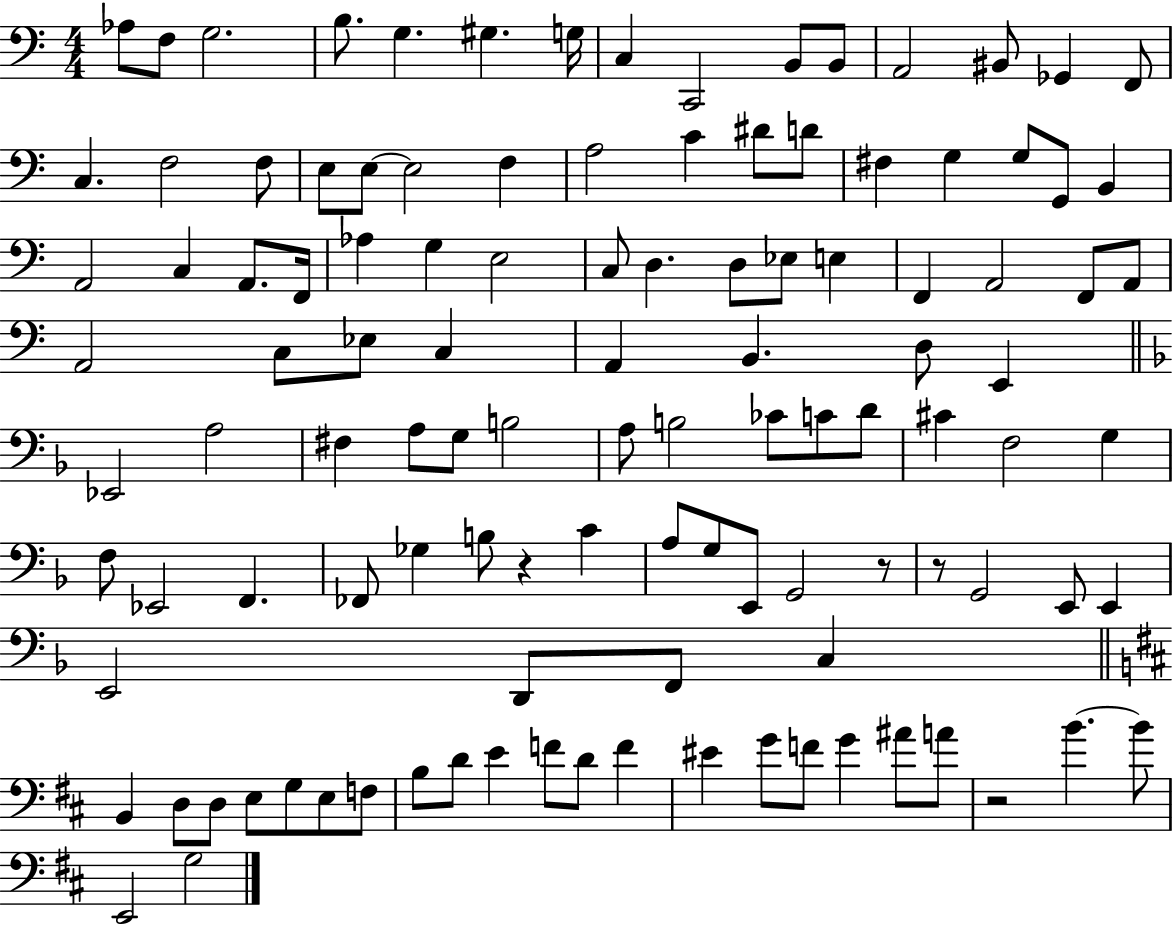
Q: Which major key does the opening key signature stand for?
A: C major